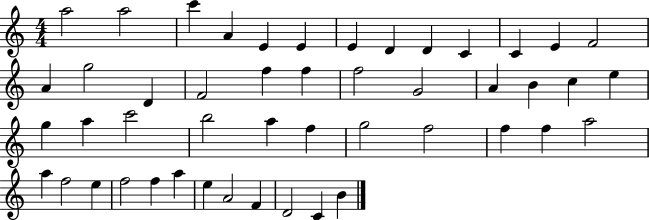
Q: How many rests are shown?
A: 0